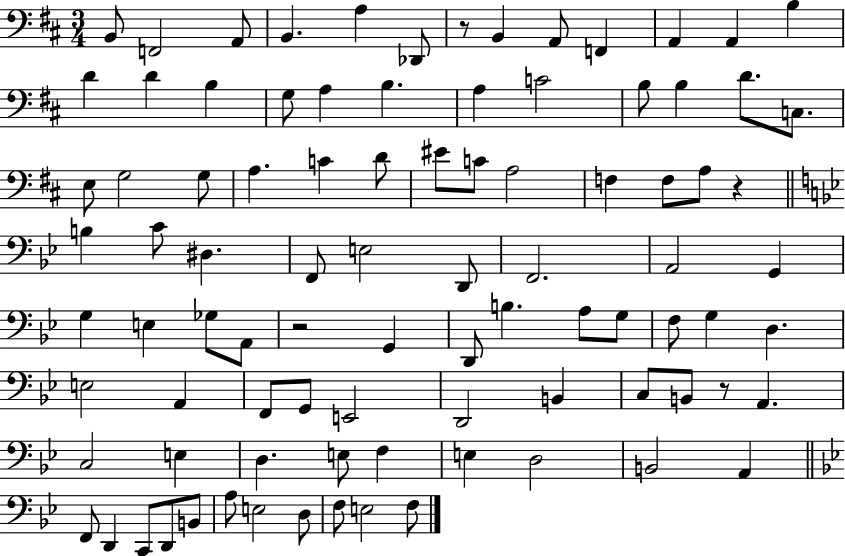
B2/e F2/h A2/e B2/q. A3/q Db2/e R/e B2/q A2/e F2/q A2/q A2/q B3/q D4/q D4/q B3/q G3/e A3/q B3/q. A3/q C4/h B3/e B3/q D4/e. C3/e. E3/e G3/h G3/e A3/q. C4/q D4/e E#4/e C4/e A3/h F3/q F3/e A3/e R/q B3/q C4/e D#3/q. F2/e E3/h D2/e F2/h. A2/h G2/q G3/q E3/q Gb3/e A2/e R/h G2/q D2/e B3/q. A3/e G3/e F3/e G3/q D3/q. E3/h A2/q F2/e G2/e E2/h D2/h B2/q C3/e B2/e R/e A2/q. C3/h E3/q D3/q. E3/e F3/q E3/q D3/h B2/h A2/q F2/e D2/q C2/e D2/e B2/e A3/e E3/h D3/e F3/e E3/h F3/e